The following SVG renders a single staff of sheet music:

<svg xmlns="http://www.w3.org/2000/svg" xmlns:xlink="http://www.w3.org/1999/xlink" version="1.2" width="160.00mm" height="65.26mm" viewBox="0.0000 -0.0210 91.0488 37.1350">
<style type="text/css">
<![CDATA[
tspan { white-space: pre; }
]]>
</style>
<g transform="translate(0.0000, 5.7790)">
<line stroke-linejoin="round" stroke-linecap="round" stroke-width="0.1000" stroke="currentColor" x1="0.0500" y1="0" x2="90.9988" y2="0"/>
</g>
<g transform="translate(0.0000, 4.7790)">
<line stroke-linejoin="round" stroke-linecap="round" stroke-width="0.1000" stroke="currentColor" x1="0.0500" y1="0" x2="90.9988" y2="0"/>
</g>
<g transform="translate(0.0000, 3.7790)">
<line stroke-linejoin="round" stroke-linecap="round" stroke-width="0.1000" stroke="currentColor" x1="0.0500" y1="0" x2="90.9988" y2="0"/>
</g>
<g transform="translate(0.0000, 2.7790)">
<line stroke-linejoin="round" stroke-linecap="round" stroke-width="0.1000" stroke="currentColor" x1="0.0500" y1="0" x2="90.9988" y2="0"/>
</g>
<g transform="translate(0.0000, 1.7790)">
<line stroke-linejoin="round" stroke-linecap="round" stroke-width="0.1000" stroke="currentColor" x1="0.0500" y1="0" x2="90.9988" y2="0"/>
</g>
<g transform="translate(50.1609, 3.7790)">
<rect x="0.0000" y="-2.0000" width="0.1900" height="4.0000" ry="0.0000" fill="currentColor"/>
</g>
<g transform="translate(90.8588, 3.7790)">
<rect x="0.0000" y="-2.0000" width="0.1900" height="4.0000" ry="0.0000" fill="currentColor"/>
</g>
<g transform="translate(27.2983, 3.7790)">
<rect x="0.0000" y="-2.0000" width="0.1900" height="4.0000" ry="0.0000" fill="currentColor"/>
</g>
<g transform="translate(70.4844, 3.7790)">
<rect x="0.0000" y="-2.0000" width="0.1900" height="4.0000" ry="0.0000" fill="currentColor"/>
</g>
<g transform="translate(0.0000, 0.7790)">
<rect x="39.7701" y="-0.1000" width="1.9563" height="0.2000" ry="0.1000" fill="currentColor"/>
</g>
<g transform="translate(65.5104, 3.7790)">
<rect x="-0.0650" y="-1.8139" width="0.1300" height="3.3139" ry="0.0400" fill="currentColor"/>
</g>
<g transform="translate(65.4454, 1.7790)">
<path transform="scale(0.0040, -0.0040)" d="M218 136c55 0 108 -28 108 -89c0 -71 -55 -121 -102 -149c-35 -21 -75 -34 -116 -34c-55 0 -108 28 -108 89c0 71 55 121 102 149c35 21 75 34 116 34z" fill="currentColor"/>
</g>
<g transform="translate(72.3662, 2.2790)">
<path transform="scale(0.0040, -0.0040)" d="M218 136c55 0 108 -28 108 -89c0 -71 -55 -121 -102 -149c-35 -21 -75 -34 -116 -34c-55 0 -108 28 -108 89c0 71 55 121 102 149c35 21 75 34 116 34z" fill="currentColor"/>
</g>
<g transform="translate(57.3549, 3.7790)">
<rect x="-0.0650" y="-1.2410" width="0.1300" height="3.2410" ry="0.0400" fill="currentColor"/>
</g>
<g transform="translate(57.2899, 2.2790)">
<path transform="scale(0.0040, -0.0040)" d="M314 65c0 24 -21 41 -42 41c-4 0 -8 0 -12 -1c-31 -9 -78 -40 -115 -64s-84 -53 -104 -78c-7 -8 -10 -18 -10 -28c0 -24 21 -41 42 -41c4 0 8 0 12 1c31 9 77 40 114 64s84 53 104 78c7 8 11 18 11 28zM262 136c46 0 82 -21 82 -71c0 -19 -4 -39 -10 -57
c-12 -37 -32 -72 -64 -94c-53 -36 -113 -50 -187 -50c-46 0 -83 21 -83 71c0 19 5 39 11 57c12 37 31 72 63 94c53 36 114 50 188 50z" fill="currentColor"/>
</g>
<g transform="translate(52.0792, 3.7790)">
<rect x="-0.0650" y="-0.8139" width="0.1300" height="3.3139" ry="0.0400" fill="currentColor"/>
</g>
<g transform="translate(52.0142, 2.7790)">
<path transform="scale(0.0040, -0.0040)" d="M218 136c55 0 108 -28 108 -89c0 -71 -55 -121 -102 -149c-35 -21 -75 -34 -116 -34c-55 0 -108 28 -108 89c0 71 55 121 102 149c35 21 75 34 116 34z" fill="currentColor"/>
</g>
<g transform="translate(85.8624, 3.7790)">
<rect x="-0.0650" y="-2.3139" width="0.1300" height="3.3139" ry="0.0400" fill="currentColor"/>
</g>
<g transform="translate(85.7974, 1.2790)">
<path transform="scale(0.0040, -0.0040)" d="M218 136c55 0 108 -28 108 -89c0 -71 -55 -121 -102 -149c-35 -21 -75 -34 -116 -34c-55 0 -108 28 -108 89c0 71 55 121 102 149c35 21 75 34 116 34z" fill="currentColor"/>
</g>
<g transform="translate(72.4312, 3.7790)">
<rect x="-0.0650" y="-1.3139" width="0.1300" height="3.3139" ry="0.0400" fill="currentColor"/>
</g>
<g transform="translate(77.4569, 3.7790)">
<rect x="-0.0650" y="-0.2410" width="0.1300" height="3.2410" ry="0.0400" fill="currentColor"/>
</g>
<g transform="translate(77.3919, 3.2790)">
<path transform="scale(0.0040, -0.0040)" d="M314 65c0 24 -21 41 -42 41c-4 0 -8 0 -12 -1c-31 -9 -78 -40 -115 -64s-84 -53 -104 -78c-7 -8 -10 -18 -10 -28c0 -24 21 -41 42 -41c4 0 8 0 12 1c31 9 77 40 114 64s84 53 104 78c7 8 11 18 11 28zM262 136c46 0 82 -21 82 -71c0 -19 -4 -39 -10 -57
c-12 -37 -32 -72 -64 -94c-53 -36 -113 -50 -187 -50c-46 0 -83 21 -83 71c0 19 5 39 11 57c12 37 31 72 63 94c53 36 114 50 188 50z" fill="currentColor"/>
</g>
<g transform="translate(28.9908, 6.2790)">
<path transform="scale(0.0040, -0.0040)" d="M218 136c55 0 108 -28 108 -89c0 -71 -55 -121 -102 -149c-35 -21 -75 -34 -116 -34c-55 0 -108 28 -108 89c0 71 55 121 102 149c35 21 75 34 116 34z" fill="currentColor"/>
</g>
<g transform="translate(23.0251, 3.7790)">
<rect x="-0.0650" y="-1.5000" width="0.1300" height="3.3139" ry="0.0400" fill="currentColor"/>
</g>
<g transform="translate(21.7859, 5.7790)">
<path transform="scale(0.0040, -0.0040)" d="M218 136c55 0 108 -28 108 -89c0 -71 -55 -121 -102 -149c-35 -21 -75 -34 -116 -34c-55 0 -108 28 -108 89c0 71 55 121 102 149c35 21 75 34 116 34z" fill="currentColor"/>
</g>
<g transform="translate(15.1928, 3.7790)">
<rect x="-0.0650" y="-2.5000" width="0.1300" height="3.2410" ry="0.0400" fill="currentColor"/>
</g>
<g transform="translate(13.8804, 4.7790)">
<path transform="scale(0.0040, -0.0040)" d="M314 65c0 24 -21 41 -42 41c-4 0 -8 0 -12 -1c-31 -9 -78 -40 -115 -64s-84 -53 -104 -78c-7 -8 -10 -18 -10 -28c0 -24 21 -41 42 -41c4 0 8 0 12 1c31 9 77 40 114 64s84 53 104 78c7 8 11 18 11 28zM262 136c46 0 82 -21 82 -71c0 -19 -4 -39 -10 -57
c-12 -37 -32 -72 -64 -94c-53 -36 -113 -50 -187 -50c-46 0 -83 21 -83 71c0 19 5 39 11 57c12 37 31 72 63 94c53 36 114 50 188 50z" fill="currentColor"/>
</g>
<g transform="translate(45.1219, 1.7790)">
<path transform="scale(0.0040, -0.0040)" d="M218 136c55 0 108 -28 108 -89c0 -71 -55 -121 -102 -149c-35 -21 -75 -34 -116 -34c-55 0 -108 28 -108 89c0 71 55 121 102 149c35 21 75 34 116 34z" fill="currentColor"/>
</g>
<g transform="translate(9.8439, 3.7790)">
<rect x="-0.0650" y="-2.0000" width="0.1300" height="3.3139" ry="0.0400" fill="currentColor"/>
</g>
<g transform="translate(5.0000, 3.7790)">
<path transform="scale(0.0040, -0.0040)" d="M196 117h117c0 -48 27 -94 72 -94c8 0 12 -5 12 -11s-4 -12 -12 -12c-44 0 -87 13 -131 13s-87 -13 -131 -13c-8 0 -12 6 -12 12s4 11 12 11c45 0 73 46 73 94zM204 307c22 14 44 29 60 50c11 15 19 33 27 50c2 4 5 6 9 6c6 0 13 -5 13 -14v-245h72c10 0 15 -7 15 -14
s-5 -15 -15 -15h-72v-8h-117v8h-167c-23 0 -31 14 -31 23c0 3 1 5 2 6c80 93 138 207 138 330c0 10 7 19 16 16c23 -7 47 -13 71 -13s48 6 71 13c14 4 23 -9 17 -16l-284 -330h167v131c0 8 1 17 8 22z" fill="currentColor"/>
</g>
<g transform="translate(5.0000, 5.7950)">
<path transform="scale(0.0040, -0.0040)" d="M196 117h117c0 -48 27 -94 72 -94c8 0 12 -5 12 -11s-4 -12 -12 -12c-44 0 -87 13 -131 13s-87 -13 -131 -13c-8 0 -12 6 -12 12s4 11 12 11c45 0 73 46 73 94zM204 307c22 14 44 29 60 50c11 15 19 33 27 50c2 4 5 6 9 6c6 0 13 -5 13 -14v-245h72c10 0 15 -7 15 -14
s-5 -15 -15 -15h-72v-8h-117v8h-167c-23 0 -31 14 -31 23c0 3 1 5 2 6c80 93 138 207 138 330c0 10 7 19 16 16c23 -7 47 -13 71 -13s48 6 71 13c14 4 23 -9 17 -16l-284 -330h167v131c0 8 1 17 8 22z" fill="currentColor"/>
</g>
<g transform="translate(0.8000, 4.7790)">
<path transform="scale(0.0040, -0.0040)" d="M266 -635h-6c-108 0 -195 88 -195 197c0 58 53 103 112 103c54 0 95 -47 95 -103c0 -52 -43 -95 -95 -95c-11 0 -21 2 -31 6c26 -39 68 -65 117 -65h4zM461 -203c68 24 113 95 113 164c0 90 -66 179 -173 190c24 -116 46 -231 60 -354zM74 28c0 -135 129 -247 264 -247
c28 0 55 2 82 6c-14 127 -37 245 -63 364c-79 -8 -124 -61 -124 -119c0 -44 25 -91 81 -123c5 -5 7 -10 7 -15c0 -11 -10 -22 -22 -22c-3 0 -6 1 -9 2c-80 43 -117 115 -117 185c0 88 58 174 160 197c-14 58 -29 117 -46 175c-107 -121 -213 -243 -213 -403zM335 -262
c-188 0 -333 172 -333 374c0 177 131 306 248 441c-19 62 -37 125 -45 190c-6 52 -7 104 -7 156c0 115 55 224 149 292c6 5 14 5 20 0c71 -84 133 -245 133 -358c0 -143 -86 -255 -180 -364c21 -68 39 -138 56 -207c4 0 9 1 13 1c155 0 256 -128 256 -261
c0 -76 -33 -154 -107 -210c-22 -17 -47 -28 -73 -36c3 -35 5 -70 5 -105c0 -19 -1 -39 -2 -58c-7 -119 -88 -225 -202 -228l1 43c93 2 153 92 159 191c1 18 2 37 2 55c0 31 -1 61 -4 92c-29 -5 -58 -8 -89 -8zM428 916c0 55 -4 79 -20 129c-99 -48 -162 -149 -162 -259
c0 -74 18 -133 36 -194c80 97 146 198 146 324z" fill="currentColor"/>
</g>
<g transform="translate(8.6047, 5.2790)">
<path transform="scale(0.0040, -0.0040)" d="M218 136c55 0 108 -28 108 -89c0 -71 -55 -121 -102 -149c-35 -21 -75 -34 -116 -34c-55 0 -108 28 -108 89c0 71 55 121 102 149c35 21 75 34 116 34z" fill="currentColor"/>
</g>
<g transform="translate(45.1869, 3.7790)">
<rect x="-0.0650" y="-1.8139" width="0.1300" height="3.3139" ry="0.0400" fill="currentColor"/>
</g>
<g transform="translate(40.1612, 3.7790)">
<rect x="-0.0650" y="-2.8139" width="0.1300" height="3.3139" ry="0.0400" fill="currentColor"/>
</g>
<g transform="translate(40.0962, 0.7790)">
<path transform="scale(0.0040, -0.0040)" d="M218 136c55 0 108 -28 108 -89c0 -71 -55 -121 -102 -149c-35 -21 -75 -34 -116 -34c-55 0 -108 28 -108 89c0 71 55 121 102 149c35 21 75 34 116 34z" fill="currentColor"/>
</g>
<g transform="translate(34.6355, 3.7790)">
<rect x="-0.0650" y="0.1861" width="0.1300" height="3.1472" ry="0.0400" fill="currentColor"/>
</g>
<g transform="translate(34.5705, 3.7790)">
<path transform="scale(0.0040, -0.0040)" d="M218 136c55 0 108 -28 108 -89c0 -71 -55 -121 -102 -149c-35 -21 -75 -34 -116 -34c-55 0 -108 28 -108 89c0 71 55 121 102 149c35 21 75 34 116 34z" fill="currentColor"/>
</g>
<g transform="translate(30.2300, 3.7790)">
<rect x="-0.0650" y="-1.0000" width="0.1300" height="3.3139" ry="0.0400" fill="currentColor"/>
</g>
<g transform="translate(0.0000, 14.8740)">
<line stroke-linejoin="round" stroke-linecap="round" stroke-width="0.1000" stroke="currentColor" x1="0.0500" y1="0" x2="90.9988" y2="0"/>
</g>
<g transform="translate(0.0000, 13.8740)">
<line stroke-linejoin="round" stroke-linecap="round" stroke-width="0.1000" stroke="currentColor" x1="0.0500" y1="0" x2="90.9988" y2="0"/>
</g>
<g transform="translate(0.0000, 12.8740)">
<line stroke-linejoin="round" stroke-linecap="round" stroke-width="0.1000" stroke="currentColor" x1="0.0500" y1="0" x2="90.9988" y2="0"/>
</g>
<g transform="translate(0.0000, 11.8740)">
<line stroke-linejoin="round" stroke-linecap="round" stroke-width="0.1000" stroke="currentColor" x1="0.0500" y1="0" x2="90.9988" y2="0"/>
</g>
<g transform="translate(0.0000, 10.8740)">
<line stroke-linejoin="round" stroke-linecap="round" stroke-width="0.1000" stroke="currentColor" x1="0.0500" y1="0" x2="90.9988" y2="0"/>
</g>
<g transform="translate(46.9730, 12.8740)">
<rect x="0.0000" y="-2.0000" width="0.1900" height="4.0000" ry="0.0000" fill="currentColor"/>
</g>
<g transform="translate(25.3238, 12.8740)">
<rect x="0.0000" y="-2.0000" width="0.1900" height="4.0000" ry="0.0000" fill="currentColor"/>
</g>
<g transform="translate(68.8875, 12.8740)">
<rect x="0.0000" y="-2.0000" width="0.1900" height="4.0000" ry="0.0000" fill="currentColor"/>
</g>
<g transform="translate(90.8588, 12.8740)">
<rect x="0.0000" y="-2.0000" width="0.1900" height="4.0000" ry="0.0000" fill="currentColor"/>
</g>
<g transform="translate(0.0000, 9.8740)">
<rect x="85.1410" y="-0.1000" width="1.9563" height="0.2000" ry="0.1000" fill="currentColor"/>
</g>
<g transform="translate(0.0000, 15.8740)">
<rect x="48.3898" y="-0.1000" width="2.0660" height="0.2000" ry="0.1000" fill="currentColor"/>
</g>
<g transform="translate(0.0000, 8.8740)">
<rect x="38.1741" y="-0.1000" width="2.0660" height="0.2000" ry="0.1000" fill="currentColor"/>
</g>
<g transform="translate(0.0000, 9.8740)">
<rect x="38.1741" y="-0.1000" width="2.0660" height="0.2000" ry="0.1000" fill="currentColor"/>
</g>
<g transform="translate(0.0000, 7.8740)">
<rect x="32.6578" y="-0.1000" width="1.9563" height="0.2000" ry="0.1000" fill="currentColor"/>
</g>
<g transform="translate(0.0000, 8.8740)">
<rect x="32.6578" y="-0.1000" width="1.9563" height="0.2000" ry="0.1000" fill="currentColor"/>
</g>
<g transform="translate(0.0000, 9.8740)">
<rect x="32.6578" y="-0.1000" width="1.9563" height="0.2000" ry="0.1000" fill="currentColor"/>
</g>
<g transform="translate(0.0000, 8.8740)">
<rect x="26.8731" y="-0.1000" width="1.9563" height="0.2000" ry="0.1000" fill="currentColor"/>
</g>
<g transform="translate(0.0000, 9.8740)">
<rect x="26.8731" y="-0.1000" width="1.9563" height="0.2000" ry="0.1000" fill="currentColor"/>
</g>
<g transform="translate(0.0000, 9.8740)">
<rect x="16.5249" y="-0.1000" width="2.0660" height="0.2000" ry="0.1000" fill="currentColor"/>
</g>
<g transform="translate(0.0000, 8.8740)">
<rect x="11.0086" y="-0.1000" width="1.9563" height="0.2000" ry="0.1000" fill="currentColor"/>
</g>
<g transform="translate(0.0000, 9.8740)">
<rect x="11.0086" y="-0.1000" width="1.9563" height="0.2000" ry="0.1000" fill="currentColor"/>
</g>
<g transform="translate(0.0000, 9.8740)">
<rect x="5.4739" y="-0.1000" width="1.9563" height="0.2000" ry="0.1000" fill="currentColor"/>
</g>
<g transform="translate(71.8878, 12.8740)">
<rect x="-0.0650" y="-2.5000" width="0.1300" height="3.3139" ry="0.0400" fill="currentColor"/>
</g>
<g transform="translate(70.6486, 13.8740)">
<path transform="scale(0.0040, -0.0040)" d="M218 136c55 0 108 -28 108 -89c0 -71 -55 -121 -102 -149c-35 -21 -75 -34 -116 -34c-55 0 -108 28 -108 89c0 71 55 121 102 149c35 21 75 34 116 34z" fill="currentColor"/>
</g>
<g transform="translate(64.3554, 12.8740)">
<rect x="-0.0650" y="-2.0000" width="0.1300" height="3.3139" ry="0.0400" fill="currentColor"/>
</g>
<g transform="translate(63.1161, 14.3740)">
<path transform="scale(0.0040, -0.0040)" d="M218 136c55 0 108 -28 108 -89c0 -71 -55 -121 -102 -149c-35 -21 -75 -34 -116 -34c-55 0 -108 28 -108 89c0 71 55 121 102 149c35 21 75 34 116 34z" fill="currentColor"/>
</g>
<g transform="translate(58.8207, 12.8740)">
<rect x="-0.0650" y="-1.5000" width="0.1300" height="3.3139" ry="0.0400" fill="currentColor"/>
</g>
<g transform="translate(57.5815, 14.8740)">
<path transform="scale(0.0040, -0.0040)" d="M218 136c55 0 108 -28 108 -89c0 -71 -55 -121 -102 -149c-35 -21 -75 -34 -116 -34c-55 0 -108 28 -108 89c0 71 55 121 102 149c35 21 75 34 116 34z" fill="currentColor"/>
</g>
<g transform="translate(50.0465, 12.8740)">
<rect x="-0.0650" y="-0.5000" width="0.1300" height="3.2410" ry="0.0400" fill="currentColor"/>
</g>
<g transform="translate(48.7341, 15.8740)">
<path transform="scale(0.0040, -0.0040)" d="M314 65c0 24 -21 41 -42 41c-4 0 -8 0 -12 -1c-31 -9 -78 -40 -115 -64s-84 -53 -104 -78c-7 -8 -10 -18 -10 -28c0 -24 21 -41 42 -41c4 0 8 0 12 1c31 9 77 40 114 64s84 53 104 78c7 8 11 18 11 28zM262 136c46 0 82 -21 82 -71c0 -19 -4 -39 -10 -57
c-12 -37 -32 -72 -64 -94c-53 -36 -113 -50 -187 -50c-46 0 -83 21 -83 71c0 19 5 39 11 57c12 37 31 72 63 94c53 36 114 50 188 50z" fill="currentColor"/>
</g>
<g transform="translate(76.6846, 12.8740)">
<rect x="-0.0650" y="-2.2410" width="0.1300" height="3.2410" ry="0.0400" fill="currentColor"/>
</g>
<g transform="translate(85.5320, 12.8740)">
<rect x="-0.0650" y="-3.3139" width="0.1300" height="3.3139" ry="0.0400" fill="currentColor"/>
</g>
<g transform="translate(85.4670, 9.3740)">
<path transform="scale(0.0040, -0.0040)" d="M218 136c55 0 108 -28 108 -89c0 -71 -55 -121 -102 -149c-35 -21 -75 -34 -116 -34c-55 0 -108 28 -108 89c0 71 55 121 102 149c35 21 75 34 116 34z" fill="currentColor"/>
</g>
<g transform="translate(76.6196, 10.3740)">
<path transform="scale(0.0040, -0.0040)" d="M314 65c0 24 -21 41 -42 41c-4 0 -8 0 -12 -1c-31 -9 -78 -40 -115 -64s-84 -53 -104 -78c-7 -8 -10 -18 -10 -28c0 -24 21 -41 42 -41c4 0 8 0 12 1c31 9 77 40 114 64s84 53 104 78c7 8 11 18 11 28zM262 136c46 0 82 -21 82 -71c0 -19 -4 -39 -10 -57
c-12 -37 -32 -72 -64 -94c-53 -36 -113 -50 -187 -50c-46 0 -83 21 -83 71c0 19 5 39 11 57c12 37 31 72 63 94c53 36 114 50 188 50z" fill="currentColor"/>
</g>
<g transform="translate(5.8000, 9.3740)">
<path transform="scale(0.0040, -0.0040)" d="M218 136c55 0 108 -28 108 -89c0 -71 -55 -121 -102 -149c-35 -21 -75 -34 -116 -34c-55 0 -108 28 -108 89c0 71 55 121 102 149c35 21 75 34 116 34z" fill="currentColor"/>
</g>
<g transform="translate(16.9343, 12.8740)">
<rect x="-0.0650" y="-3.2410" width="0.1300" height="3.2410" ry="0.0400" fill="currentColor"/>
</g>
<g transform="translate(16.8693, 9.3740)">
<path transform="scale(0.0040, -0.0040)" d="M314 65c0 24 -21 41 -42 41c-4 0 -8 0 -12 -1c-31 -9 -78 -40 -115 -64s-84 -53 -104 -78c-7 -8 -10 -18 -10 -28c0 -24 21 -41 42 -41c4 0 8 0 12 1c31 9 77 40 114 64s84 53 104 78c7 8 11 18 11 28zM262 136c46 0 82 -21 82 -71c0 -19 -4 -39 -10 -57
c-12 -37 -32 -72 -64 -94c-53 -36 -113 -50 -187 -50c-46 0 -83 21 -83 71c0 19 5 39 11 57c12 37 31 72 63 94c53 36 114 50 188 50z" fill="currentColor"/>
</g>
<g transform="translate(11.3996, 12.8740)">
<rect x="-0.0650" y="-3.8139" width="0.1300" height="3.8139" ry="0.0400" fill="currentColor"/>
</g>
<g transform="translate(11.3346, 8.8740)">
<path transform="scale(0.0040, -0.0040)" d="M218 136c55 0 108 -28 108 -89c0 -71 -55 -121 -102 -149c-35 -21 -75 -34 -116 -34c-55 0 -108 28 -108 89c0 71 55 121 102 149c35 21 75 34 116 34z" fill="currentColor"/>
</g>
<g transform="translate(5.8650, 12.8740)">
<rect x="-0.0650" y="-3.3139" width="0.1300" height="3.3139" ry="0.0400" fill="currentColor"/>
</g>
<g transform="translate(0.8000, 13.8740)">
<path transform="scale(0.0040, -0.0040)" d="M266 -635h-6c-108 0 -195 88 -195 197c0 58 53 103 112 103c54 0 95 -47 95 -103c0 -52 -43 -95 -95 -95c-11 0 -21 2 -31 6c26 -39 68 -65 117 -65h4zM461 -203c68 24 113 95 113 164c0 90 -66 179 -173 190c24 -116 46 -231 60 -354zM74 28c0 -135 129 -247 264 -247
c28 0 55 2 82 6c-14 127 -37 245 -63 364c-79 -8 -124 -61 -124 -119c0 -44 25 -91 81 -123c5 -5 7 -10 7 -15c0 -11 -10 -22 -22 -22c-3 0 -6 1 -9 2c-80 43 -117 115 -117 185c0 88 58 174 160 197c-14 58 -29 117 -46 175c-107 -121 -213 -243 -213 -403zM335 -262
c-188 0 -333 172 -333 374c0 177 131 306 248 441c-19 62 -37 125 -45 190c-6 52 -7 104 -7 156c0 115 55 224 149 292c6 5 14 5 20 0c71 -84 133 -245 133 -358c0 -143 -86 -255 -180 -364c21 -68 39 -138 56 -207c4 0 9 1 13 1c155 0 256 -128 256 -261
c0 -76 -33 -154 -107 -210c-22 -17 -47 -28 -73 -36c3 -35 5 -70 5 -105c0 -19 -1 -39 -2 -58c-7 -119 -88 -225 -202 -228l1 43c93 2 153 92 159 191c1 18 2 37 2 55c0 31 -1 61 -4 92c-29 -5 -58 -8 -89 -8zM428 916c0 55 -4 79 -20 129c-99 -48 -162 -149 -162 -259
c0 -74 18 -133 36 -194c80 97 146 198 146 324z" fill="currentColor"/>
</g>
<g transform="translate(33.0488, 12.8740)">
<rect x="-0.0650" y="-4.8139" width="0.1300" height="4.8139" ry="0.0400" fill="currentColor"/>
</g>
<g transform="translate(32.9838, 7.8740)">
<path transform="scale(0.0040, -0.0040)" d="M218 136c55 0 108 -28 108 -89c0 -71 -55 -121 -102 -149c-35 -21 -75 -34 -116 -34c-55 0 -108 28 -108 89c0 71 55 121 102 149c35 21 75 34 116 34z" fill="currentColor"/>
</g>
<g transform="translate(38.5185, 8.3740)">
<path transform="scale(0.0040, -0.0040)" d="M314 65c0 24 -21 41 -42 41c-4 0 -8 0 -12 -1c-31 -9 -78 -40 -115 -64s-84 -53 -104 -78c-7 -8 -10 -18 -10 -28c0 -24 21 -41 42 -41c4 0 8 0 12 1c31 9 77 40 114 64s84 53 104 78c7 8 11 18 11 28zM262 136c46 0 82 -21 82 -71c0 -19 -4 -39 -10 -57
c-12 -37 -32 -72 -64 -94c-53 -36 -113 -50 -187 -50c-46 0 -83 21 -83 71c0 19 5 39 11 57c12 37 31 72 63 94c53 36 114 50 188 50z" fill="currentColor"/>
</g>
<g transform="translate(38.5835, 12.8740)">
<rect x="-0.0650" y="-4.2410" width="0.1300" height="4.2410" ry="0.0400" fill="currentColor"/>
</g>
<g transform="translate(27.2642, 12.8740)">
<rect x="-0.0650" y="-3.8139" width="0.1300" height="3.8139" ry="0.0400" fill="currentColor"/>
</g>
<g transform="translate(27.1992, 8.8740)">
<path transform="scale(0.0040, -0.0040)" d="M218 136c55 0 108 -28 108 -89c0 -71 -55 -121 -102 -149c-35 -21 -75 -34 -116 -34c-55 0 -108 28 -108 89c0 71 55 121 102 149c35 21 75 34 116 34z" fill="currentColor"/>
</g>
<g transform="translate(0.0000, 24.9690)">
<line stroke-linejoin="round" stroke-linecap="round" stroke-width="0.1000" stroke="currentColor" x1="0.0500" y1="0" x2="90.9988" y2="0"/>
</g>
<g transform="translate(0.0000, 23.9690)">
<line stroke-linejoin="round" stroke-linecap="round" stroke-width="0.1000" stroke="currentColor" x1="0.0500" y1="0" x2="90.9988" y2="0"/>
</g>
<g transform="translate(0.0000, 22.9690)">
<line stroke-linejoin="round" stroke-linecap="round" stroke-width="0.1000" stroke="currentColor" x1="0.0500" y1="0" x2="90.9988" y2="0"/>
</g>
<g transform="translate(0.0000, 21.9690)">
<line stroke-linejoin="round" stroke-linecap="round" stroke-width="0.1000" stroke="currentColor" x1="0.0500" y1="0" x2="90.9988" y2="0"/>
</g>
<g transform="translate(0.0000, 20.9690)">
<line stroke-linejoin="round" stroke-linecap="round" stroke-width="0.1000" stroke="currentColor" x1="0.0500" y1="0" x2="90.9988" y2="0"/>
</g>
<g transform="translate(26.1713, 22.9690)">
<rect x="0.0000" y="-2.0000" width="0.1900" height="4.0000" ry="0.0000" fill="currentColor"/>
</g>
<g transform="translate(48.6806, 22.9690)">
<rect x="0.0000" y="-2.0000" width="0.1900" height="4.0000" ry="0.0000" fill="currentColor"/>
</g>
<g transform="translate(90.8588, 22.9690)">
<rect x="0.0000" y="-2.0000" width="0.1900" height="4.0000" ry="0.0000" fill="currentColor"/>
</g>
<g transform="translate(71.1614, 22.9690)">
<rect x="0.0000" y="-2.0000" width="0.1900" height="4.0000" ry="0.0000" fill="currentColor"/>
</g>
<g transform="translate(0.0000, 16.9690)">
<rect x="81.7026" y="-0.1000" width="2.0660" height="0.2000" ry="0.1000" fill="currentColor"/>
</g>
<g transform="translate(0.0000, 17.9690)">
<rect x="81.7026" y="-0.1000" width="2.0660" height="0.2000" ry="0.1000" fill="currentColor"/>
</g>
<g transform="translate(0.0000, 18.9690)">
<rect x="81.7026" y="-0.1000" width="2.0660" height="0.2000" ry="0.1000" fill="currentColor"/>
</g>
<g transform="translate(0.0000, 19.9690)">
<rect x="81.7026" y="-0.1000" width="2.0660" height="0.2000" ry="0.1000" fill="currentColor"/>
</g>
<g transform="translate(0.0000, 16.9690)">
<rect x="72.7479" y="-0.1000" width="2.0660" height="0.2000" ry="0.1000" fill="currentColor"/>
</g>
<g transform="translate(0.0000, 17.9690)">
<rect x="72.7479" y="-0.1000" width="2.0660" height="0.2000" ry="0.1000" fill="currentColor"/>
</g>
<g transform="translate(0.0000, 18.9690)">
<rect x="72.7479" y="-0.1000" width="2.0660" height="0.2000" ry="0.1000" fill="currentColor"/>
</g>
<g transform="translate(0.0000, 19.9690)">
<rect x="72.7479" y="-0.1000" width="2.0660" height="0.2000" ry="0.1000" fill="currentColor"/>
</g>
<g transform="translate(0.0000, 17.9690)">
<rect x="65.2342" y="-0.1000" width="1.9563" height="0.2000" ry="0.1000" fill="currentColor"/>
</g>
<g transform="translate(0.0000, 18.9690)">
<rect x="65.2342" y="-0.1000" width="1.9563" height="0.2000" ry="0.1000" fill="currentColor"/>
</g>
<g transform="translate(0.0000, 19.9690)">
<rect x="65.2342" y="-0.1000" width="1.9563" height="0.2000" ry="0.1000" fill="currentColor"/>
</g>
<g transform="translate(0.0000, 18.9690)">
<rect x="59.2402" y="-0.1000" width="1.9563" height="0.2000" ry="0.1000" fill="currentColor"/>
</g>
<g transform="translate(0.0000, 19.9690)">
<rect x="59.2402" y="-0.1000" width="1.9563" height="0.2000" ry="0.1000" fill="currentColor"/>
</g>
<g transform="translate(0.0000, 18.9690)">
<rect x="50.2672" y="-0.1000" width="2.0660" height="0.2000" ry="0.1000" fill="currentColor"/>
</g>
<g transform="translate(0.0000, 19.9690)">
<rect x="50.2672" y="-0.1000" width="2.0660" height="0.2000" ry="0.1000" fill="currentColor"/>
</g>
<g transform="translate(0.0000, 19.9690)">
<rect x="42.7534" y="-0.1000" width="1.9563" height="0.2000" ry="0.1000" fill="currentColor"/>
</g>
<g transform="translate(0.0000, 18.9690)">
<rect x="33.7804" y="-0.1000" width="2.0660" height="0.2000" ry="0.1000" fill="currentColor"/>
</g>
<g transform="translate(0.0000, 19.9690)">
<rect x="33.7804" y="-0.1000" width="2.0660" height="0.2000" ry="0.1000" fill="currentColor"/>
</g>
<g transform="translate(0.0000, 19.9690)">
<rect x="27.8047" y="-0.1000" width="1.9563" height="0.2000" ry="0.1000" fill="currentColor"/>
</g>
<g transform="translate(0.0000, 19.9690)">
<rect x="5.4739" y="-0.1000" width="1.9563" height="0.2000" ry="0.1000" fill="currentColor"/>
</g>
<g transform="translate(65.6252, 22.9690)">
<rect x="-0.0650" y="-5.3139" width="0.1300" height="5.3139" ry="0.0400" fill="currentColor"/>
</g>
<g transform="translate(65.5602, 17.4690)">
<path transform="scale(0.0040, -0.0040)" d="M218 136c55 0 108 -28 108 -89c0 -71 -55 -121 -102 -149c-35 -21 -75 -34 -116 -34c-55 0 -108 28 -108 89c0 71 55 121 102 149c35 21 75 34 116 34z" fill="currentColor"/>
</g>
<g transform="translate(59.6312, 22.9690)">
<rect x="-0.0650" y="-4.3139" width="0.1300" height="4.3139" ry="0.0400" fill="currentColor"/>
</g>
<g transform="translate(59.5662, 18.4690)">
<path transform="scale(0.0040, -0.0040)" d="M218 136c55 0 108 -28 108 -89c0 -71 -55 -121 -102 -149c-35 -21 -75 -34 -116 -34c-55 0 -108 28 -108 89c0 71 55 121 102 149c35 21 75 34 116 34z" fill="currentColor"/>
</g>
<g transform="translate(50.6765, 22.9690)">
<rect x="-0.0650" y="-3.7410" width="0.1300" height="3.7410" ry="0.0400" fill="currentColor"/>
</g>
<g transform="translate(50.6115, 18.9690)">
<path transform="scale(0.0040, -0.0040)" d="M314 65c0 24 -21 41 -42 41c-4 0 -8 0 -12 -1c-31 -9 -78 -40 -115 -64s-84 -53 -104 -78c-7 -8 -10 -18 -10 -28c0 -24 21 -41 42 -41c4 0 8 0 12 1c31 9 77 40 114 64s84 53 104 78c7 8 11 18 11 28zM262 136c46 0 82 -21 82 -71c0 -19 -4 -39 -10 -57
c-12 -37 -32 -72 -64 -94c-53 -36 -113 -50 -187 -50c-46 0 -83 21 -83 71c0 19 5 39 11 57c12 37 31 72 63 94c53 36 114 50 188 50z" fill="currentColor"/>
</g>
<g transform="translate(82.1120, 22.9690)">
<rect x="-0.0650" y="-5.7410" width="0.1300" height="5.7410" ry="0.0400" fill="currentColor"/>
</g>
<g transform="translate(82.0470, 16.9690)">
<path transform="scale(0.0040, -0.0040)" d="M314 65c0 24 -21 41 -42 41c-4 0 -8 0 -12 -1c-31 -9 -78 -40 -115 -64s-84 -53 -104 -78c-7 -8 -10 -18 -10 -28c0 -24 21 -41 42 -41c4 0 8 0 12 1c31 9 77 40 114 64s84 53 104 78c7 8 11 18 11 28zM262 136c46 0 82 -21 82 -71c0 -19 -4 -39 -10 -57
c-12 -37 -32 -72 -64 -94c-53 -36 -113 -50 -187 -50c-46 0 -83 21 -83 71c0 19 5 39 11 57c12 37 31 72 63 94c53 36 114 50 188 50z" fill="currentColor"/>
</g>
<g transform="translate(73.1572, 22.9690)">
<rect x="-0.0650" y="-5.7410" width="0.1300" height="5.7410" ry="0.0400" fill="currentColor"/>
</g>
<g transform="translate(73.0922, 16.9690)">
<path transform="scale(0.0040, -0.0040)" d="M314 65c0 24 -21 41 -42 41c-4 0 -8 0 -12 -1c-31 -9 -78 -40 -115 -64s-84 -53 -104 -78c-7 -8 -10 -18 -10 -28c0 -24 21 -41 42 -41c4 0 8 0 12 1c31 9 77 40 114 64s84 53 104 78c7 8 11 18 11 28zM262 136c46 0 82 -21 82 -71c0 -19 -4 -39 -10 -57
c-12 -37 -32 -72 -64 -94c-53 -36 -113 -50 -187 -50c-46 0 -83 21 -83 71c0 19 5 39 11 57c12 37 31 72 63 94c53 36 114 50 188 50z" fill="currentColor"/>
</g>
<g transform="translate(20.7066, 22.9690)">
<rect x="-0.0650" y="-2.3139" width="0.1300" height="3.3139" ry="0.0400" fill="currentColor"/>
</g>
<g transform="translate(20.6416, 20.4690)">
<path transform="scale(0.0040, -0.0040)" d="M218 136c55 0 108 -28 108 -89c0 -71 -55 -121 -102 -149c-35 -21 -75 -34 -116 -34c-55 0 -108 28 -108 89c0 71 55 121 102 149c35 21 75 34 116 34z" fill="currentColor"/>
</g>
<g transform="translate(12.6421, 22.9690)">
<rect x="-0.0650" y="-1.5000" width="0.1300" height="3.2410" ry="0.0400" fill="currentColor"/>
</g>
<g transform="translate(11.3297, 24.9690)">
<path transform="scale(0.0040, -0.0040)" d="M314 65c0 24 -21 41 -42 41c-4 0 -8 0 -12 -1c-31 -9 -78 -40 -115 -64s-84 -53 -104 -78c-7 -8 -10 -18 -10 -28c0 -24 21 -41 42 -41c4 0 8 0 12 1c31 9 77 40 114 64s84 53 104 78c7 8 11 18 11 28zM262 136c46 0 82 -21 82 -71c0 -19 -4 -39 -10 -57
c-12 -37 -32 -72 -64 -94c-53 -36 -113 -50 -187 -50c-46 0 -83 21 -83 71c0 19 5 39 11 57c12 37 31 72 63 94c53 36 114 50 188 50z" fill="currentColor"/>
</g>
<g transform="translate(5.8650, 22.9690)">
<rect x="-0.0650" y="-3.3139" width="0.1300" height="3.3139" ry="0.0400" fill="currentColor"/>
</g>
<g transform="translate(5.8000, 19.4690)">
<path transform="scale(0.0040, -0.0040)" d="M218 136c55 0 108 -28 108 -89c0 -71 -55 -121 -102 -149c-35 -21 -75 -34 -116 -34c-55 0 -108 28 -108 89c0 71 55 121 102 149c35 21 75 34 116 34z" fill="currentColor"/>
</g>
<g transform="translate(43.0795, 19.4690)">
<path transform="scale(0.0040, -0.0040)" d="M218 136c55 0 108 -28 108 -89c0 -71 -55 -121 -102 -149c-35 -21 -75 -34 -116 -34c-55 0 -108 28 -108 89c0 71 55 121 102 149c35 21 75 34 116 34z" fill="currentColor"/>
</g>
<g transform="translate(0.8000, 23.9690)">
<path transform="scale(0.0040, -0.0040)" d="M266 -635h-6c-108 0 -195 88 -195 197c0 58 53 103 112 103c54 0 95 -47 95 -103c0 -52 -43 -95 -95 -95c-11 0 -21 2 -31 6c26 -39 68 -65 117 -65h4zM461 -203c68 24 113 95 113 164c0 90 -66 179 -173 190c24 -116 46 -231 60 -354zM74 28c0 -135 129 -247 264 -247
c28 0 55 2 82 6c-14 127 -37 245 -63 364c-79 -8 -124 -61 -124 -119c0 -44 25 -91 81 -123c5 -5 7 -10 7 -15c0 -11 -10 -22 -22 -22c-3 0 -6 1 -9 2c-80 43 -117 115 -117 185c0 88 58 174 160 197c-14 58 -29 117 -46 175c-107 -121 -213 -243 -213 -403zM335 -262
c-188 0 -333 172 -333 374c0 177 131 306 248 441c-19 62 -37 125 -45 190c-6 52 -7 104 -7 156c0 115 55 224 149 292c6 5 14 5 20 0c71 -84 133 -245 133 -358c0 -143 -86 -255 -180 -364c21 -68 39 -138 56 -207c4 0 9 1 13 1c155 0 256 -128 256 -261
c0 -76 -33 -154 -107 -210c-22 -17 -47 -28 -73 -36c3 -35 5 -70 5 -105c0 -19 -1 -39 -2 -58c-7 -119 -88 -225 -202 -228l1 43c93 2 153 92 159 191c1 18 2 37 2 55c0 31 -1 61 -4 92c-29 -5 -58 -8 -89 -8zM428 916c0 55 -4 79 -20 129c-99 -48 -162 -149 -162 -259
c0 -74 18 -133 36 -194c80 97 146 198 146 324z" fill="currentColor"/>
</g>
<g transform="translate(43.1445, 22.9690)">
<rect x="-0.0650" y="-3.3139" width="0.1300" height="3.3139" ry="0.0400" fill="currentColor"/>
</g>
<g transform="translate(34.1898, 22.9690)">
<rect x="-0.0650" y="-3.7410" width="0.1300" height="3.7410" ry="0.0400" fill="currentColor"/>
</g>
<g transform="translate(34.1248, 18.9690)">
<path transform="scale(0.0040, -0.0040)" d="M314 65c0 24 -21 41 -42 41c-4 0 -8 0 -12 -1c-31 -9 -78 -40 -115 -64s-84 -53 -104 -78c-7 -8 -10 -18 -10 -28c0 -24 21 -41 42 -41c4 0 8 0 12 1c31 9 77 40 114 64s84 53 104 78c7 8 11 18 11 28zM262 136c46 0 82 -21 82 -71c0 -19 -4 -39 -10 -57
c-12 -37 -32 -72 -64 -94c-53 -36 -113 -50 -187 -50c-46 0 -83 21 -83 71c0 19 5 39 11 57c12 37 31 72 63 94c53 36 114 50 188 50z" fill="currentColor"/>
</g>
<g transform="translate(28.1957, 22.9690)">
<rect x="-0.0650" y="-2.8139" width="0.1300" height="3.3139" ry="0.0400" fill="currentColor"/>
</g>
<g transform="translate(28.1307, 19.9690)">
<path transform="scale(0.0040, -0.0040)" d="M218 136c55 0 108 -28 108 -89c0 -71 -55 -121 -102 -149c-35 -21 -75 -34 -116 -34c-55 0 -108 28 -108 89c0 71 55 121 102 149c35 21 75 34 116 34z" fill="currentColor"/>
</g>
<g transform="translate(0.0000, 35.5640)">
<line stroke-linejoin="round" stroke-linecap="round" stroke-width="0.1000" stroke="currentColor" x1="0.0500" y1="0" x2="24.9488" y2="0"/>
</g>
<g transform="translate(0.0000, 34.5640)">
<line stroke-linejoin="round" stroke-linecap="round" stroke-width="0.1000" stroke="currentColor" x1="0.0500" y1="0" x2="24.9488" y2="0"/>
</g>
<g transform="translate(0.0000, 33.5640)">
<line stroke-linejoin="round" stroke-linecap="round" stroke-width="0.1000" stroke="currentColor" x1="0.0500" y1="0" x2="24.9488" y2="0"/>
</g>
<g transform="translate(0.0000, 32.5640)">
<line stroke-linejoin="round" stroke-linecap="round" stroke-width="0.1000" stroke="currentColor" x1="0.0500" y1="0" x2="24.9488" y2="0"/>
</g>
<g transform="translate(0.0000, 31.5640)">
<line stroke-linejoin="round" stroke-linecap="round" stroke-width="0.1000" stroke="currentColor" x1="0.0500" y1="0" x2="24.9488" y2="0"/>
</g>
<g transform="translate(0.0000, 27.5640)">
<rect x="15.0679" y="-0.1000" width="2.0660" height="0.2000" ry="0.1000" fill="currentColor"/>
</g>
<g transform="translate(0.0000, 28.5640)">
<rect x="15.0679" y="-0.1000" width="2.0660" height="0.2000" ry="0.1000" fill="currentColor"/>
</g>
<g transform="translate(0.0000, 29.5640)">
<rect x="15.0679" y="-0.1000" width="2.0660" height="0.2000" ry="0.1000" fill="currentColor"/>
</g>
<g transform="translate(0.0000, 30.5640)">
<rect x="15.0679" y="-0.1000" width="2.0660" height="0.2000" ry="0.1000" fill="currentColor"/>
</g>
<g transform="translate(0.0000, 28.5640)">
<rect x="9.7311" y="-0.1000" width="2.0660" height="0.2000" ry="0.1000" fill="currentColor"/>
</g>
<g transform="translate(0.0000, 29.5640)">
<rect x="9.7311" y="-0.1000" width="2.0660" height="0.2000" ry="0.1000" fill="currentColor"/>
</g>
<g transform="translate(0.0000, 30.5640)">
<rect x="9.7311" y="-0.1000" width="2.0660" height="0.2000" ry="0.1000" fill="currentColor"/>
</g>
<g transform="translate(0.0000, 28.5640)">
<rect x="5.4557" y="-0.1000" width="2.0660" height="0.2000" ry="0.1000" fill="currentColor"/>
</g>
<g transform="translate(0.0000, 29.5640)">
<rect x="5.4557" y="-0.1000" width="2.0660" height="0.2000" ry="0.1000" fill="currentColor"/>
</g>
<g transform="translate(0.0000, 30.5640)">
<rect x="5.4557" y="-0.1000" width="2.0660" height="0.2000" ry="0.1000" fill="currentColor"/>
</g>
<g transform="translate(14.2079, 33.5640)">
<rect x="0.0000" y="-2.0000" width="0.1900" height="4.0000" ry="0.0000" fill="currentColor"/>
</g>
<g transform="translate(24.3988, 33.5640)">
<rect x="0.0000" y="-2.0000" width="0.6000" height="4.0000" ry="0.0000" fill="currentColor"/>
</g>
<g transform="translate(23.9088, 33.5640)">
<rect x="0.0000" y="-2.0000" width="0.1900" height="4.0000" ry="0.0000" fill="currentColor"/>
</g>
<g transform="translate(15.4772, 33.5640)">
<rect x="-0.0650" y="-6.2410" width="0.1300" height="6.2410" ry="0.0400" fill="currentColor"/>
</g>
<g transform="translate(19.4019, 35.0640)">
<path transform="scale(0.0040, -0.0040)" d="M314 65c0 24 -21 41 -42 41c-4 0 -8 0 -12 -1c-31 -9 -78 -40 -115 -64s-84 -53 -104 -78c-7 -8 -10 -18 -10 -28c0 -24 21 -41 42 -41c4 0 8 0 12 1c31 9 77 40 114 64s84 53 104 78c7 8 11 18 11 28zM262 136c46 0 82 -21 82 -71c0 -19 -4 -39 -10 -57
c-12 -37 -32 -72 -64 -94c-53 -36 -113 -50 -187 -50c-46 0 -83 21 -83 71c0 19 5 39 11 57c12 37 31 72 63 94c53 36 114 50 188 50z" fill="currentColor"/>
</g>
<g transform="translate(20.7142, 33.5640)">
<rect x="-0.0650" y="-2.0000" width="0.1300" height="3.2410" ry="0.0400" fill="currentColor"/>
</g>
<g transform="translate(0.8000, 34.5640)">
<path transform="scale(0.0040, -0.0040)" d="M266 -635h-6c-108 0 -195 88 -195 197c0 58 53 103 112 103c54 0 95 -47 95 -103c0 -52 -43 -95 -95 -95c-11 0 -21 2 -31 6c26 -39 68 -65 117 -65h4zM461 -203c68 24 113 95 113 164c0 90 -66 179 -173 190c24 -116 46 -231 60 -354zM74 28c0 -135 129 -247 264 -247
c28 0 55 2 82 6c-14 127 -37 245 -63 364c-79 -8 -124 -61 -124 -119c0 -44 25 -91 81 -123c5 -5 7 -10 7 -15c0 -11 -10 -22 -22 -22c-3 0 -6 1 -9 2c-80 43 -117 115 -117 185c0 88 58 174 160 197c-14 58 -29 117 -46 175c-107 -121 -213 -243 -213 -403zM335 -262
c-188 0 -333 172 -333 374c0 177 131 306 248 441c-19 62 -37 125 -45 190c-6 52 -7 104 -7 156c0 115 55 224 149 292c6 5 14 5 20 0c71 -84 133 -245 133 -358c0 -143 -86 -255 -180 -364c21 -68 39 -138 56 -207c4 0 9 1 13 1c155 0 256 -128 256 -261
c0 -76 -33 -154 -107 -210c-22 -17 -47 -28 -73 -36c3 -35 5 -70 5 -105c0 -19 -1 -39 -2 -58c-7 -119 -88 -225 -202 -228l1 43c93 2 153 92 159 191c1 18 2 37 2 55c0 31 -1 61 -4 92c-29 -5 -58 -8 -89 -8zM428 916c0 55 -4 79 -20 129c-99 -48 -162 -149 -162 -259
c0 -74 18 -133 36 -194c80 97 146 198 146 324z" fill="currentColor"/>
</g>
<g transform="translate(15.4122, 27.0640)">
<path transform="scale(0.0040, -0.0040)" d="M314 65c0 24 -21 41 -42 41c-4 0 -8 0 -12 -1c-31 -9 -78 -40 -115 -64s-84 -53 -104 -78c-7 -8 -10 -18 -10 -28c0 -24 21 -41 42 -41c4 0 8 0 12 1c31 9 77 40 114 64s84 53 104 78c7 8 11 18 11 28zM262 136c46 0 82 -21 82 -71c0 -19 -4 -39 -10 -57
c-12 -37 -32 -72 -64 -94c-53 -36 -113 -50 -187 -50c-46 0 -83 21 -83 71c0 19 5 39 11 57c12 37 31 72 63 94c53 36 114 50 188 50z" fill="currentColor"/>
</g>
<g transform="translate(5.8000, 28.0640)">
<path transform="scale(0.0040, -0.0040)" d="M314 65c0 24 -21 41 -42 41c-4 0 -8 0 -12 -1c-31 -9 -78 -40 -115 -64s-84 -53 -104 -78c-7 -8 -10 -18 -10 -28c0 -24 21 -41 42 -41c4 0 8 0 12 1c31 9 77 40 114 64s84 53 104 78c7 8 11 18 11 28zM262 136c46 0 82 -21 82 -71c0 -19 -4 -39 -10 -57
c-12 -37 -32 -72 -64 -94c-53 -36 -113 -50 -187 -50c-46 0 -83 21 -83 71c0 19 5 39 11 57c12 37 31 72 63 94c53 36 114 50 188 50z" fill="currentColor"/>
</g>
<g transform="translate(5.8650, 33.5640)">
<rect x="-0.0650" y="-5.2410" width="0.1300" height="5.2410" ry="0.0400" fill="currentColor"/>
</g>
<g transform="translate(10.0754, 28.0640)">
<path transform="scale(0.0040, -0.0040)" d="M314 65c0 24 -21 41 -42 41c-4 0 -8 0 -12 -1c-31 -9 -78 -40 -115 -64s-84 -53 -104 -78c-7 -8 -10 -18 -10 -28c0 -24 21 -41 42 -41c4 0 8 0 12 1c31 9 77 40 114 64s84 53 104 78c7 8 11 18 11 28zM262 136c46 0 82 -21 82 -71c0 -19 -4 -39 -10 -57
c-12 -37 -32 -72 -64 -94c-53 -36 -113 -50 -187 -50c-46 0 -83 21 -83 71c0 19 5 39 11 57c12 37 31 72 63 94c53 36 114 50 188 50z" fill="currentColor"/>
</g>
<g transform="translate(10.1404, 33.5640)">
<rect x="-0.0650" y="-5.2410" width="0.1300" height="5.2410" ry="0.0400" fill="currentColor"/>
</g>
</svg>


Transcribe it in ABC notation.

X:1
T:
M:4/4
L:1/8
K:C
F2 G4 E2 | D2 B2 a2 f2 | d2 e4 f2 | e2 c4 g2 |
b2 c'2 b4 | c'2 e'2 d'4 | C4 E2 F2 | G2 g4 b2 |
b2 E4 g2 | a2 c'4 b2 | c'4 d'2 f'2 | g'4 g'4 |
f'4 f'4 | a'4 F4 |]